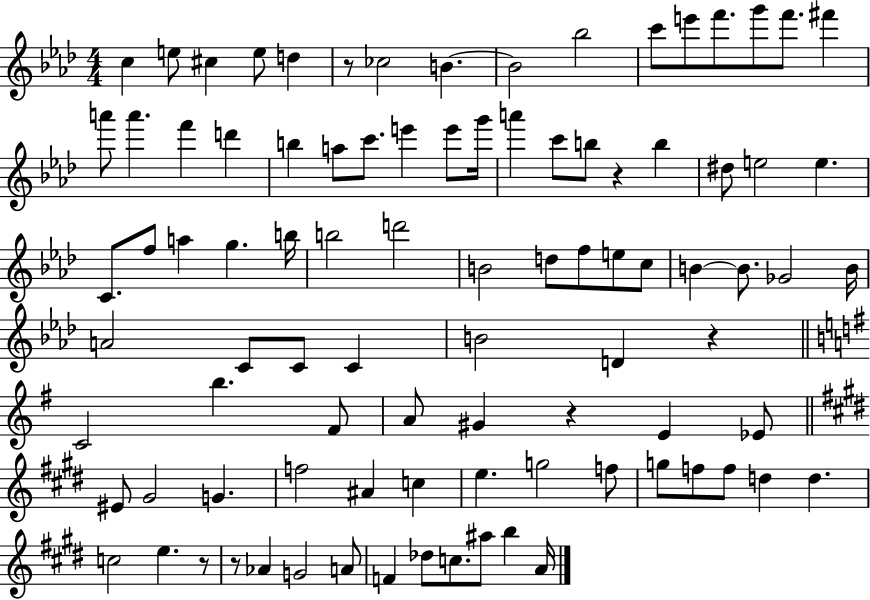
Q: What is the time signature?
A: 4/4